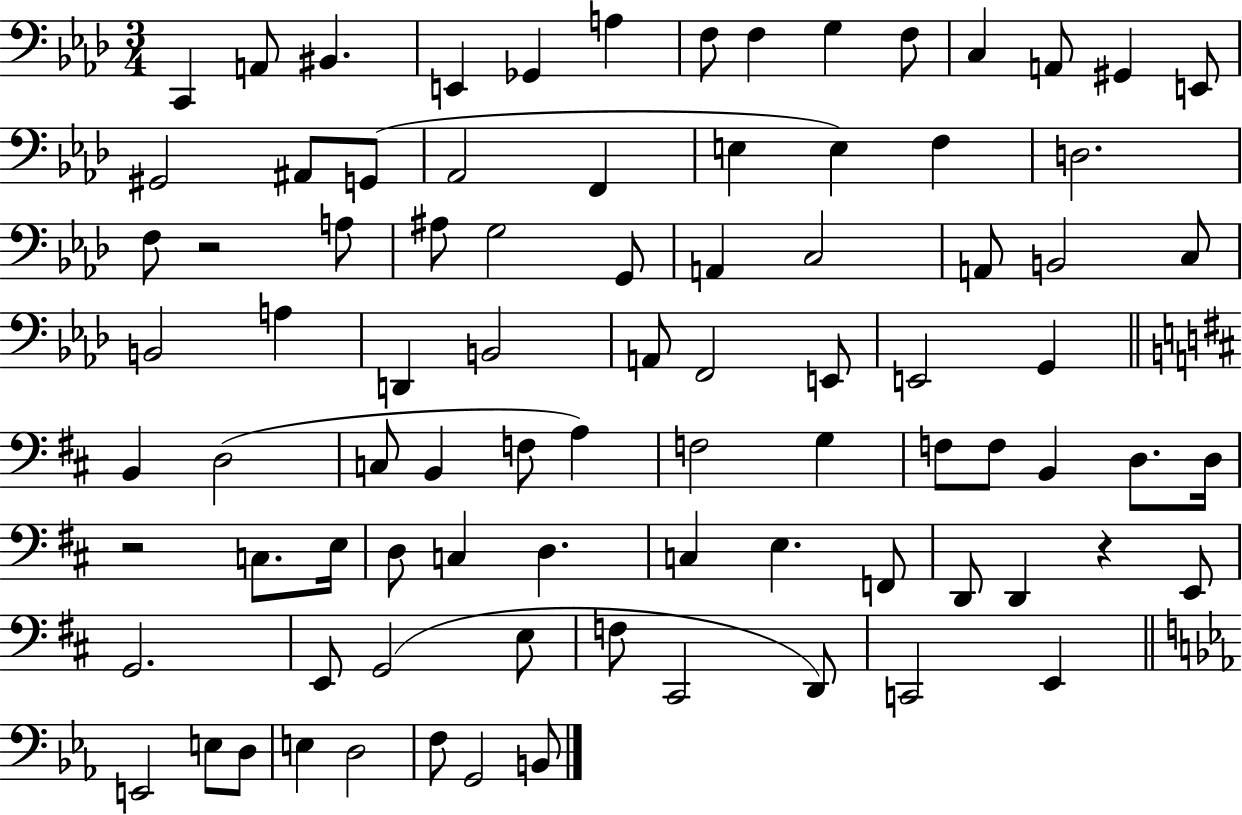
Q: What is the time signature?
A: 3/4